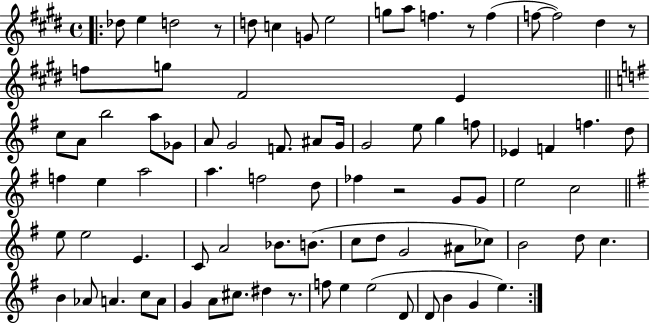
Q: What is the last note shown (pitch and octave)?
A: E5